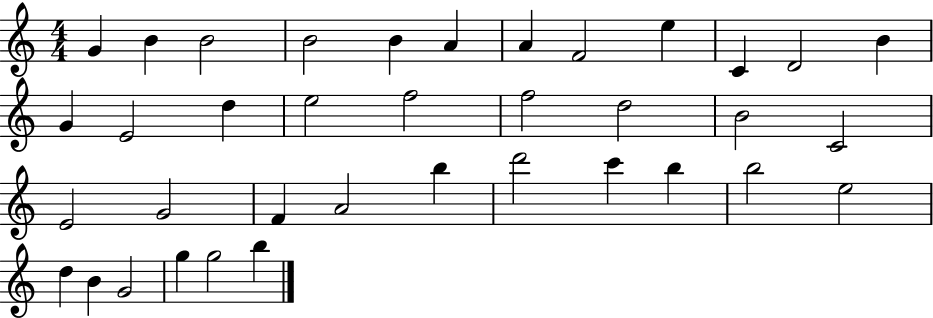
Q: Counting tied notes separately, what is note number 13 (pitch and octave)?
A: G4